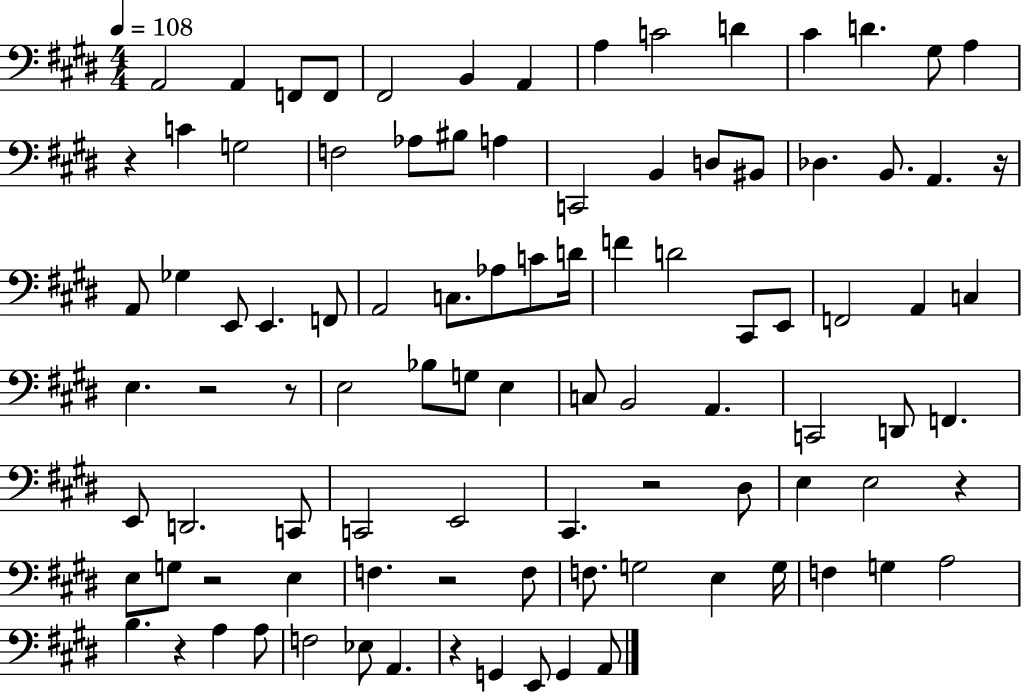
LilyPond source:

{
  \clef bass
  \numericTimeSignature
  \time 4/4
  \key e \major
  \tempo 4 = 108
  a,2 a,4 f,8 f,8 | fis,2 b,4 a,4 | a4 c'2 d'4 | cis'4 d'4. gis8 a4 | \break r4 c'4 g2 | f2 aes8 bis8 a4 | c,2 b,4 d8 bis,8 | des4. b,8. a,4. r16 | \break a,8 ges4 e,8 e,4. f,8 | a,2 c8. aes8 c'8 d'16 | f'4 d'2 cis,8 e,8 | f,2 a,4 c4 | \break e4. r2 r8 | e2 bes8 g8 e4 | c8 b,2 a,4. | c,2 d,8 f,4. | \break e,8 d,2. c,8 | c,2 e,2 | cis,4. r2 dis8 | e4 e2 r4 | \break e8 g8 r2 e4 | f4. r2 f8 | f8. g2 e4 g16 | f4 g4 a2 | \break b4. r4 a4 a8 | f2 ees8 a,4. | r4 g,4 e,8 g,4 a,8 | \bar "|."
}